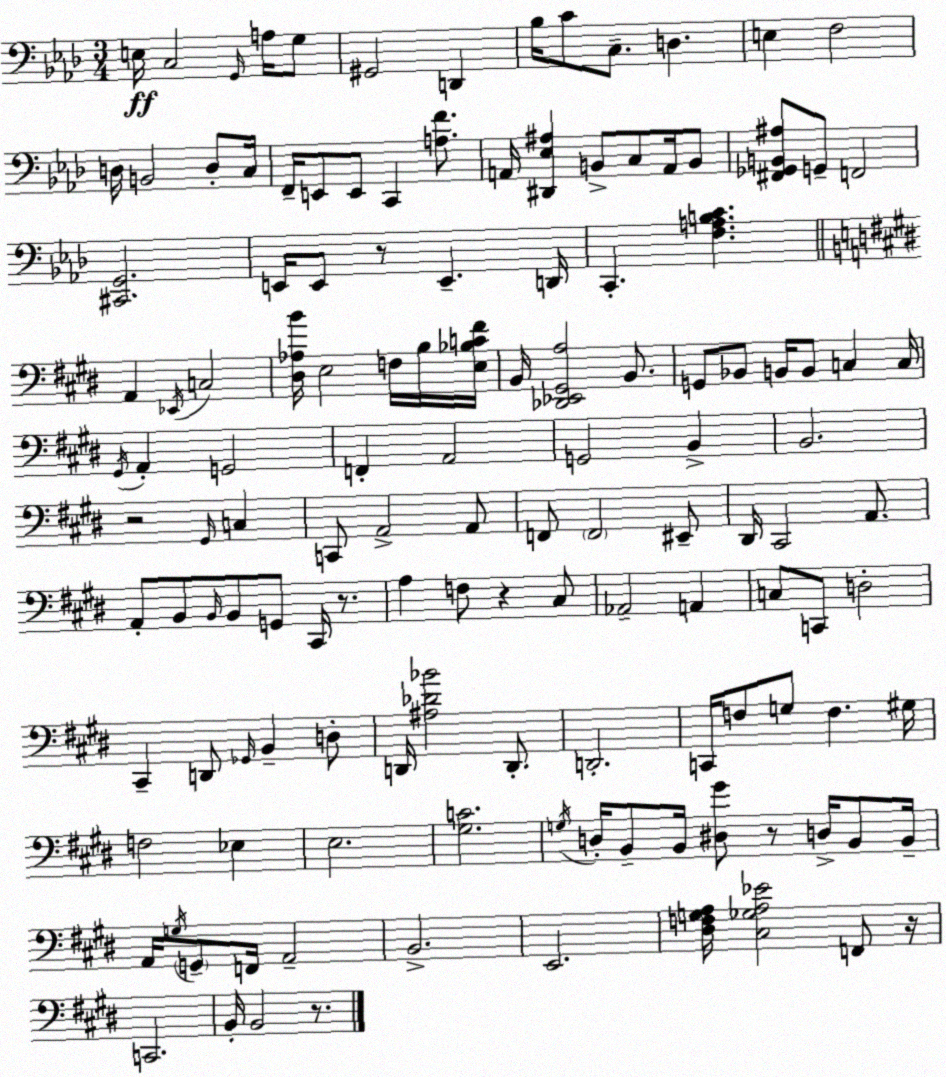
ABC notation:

X:1
T:
M:3/4
L:1/8
K:Fm clef=bass
!ff!=E,/2 C,4 {G,,/2} =A,/2 G, | ^G,,4 =D,,2 | B,/2 C !tenuto!C,3/2 =D,3 | =E,2 F,4 |
=D,/2 =B,,4 .=D, C,/2 | !tenuto!F,,/2 =E,, =E,, C,,2 [=A,F]3/2 | =A,,/2 [^D,,E,^A,]2 !accent!=B,, C, =A,,/2 =B,, | [^F,,_G,,=B,,^A,] !tenuto!=G,, =F,,4 |
[^C,,G,,]6 | =E,,/2 =E,, z !tenuto!=E,,3 =D,,/2 | .C,,3 [F,=A,=B,C]3 ||
K:E clef=bass
A,,2 {/_E,,/2} =C,4 | [D,_A,B]/2 E,4 =F,/2 B,/2 [E,_B,=C^F]/2 | B,,/2 [_D,,_E,,G,,A,]4 B,,3/2 | =G,, _B,, =B,,/2 =B,, =C,2 =C,/2 |
{/G,,/2} .A,,2 =G,,4 | .=F,,2 A,,4 | =G,,4 !accent!B,,2 | B,,6 |
z4 {G,,/2} =C,2 | =C,, !accent!A,,4 A,, | =F,, =F,,4 !tenuto!^E,, | D,,/2 C,,4 A,,3/2 |
.A,, B,, {B,,/2} B,, =G,, C,,/2 z3/2 | A,2 =F, z2 C, | !tenuto!_A,,4 =A,,2 | =C, =C,, .=D,4 |
!tenuto!C,,2 =D,, {_G,,/2} !tenuto!B,,2 .=D, | =D,,/2 [^A,_D_B]4 .=D,,3/2 | .=D,,6 | =C,,/2 =F, =G, =F,3 ^G,/2 |
=F,4 _E,2 | E,6 | [G,=C]6 | {/=G,/2} .=D,/2 !tenuto!B,, B,,/2 [^D,^G] z !accent!=D,/2 B,, !tenuto!B,,/2 |
A,,/2 {/=G,/2} !tenuto!=G,, =F,,/2 !tenuto!A,,4 | !accent!B,,6 | E,,6 | [D,=F,=G,A,]/2 [C,_G,A,_E]4 =F,, z/2 |
=C,,6 | .B,,/2 B,,4 z3/2 |]